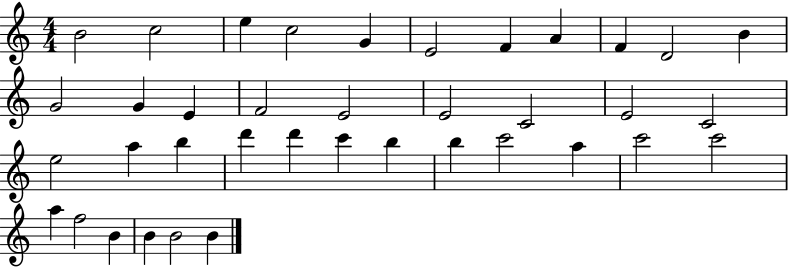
{
  \clef treble
  \numericTimeSignature
  \time 4/4
  \key c \major
  b'2 c''2 | e''4 c''2 g'4 | e'2 f'4 a'4 | f'4 d'2 b'4 | \break g'2 g'4 e'4 | f'2 e'2 | e'2 c'2 | e'2 c'2 | \break e''2 a''4 b''4 | d'''4 d'''4 c'''4 b''4 | b''4 c'''2 a''4 | c'''2 c'''2 | \break a''4 f''2 b'4 | b'4 b'2 b'4 | \bar "|."
}